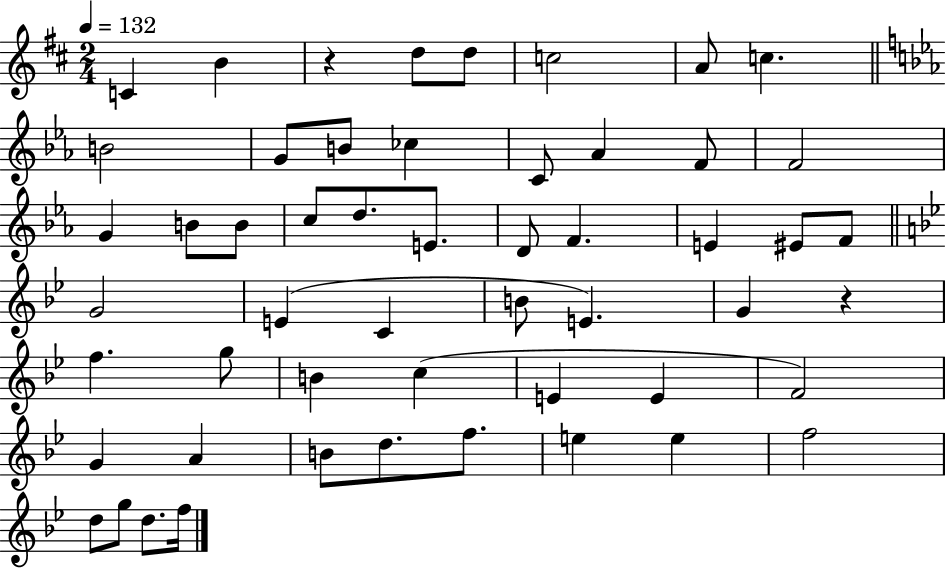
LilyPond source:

{
  \clef treble
  \numericTimeSignature
  \time 2/4
  \key d \major
  \tempo 4 = 132
  c'4 b'4 | r4 d''8 d''8 | c''2 | a'8 c''4. | \break \bar "||" \break \key c \minor b'2 | g'8 b'8 ces''4 | c'8 aes'4 f'8 | f'2 | \break g'4 b'8 b'8 | c''8 d''8. e'8. | d'8 f'4. | e'4 eis'8 f'8 | \break \bar "||" \break \key g \minor g'2 | e'4( c'4 | b'8 e'4.) | g'4 r4 | \break f''4. g''8 | b'4 c''4( | e'4 e'4 | f'2) | \break g'4 a'4 | b'8 d''8. f''8. | e''4 e''4 | f''2 | \break d''8 g''8 d''8. f''16 | \bar "|."
}